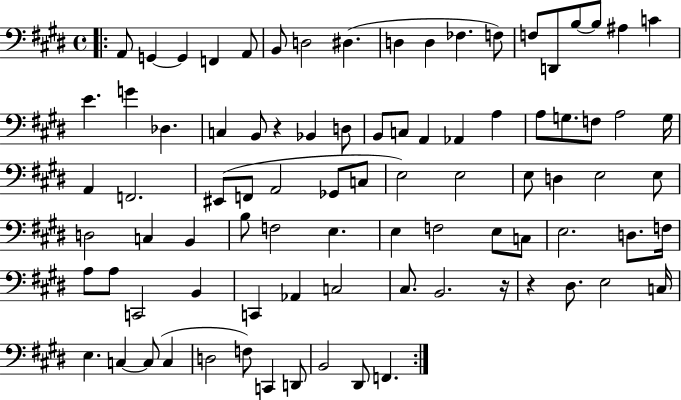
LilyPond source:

{
  \clef bass
  \time 4/4
  \defaultTimeSignature
  \key e \major
  \repeat volta 2 { \bar ".|:" a,8 g,4~ g,4 f,4 a,8 | b,8 d2 dis4.( | d4 d4 fes4. f8) | f8 d,8 b8~ b8 ais4 c'4 | \break e'4. g'4 des4. | c4 b,8 r4 bes,4 d8 | b,8 c8 a,4 aes,4 a4 | a8 g8. f8 a2 g16 | \break a,4 f,2. | eis,8( f,8 a,2 ges,8 c8 | e2) e2 | e8 d4 e2 e8 | \break d2 c4 b,4 | b8 f2 e4. | e4 f2 e8 c8 | e2. d8. f16 | \break a8 a8 c,2 b,4 | c,4 aes,4 c2 | cis8. b,2. r16 | r4 dis8. e2 c16 | \break e4. c4~ c8( c4 | d2 f8) c,4 d,8 | b,2 dis,8 f,4. | }
}